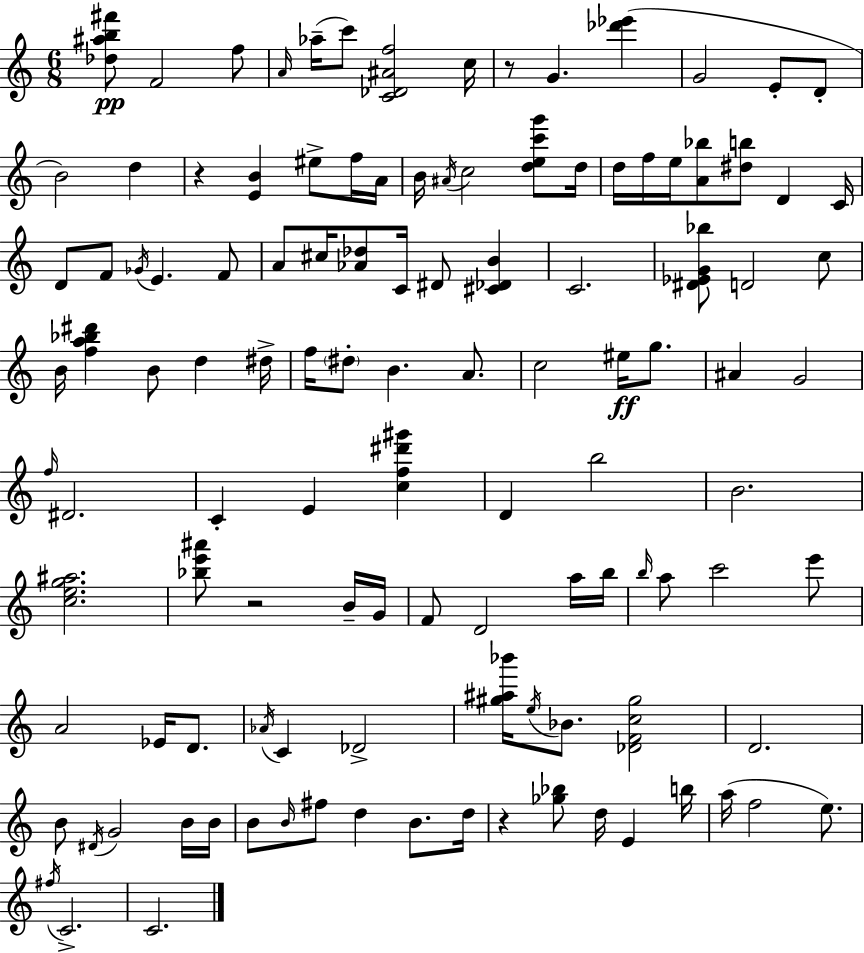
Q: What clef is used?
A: treble